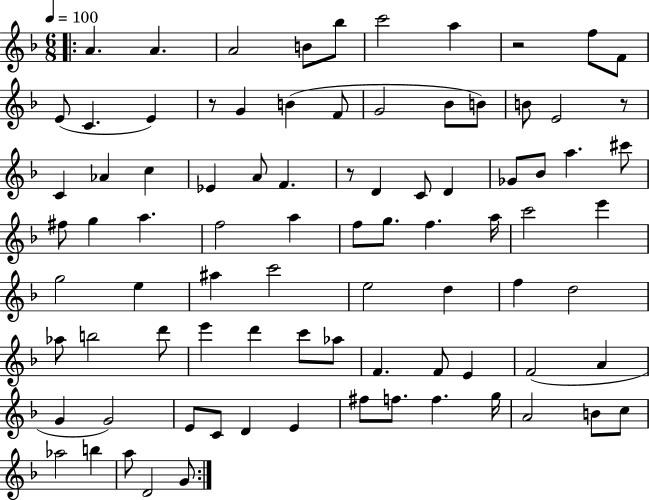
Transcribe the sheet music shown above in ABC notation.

X:1
T:
M:6/8
L:1/8
Q:1/4=100
K:F
|: A3 A3 | A4 =B _b | c'4 a2 | z4 f F |
(E C3 E2) | z G2 (=B2 F | G4 B =B) | =B E4 z |
C2 _A2 c2 | _E2 A F3 | z D2 C D2 | _G B a3 ^c' |
^f g2 a3 | f4 a2 | f g3/2 f3 a/2 | c'4 e'2 |
g4 e2 | ^a2 c'4 | e4 d2 | f2 d4 |
_a =b4 d' | e'2 d'2 c' _a | F3 F E2 | (F4 A2 |
G2 G4) | E C D2 E2 | ^f =f3/2 =f3 g/2 | A4 =B c |
_a4 =b2 | a D4 G :|